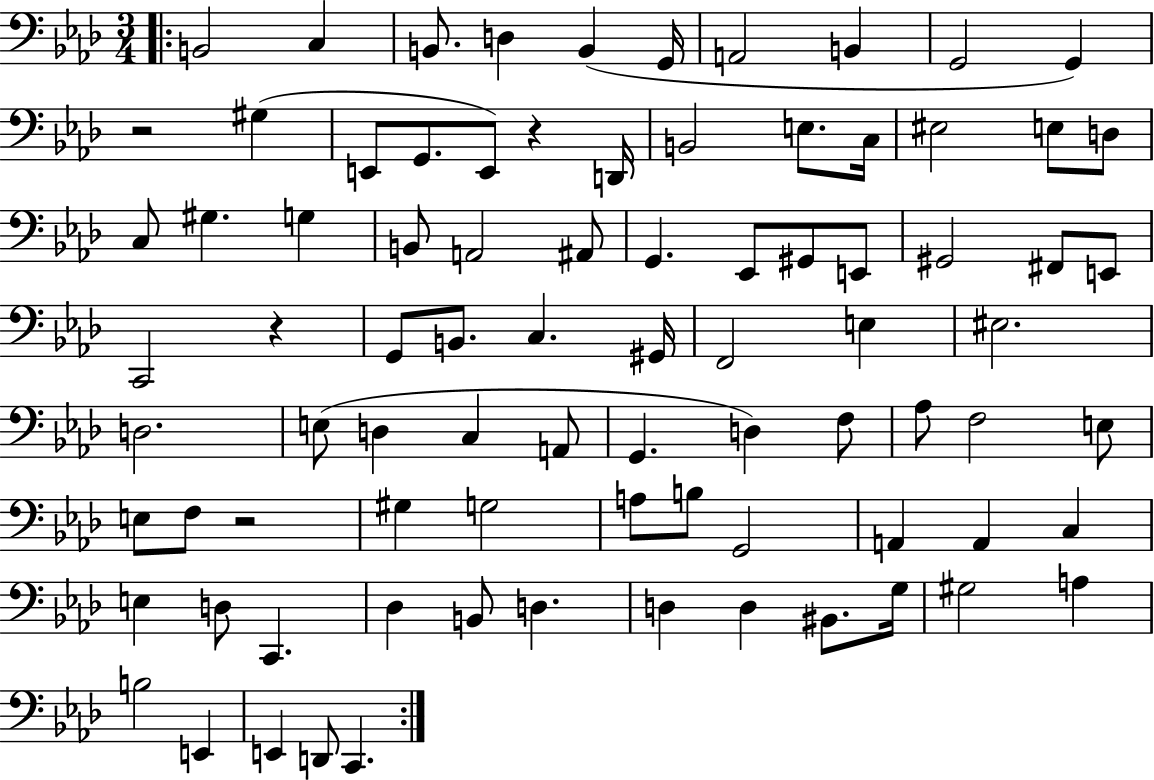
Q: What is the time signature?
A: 3/4